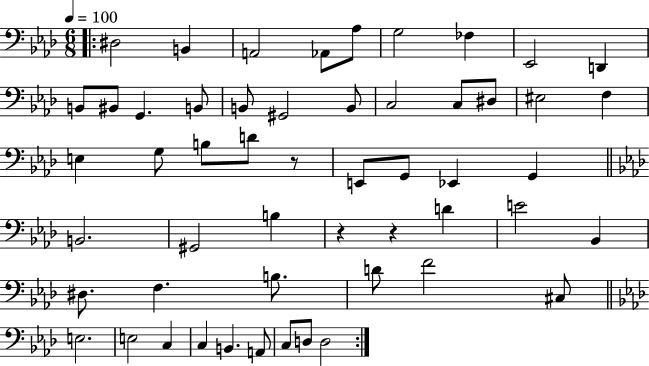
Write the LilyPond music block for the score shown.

{
  \clef bass
  \numericTimeSignature
  \time 6/8
  \key aes \major
  \tempo 4 = 100
  \repeat volta 2 { \bar ".|:" dis2 b,4 | a,2 aes,8 aes8 | g2 fes4 | ees,2 d,4 | \break b,8 bis,8 g,4. b,8 | b,8 gis,2 b,8 | c2 c8 dis8 | eis2 f4 | \break e4 g8 b8 d'8 r8 | e,8 g,8 ees,4 g,4 | \bar "||" \break \key f \minor b,2. | gis,2 b4 | r4 r4 d'4 | e'2 bes,4 | \break dis8. f4. b8. | d'8 f'2 cis8 | \bar "||" \break \key aes \major e2. | e2 c4 | c4 b,4. a,8 | c8 d8 d2 | \break }
}